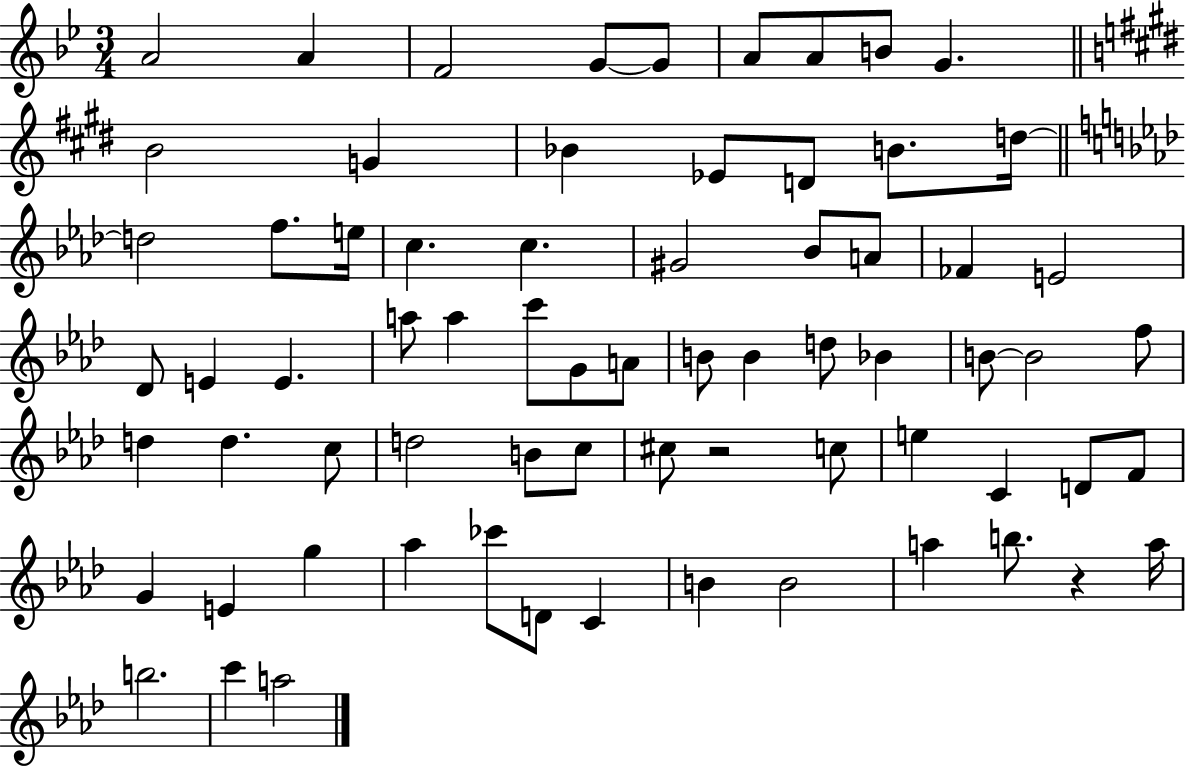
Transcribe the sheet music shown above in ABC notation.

X:1
T:
M:3/4
L:1/8
K:Bb
A4 A2 | F4 G- G | A A =B G3 ||
K:E
B4 =G2 | _B2 _E =D =B3/2 =d/2- ||
K:Ab
=d4 f3/2 =e/2 | c3 c3 | ^G4 B =A | _F2 =E4 |
D =E2 =E3 | =a =a2 c' G =A | =B =B2 =d _B2 | =B- =B4 f |
=d2 =d3 c | =d4 =B c | ^c z4 =c | =e2 C2 =D F |
G2 =E2 g2 | a2 _c' =D =C2 | =B2 =B4 | =a2 =b3/2 z2 =a/2 |
=b6 | c'2 =a4 |]